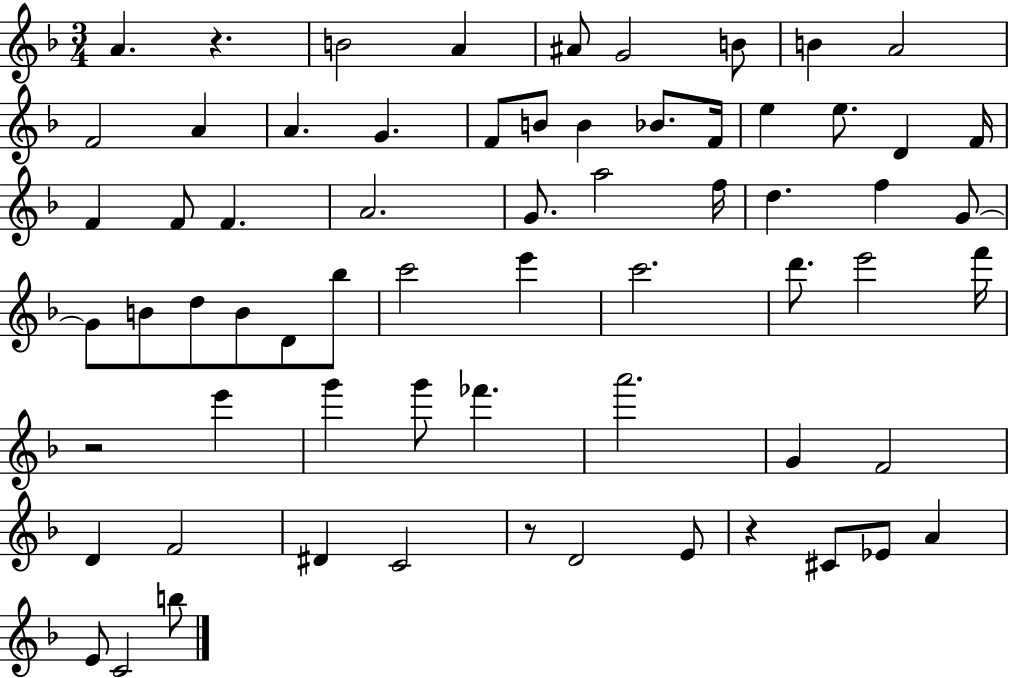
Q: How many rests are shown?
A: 4